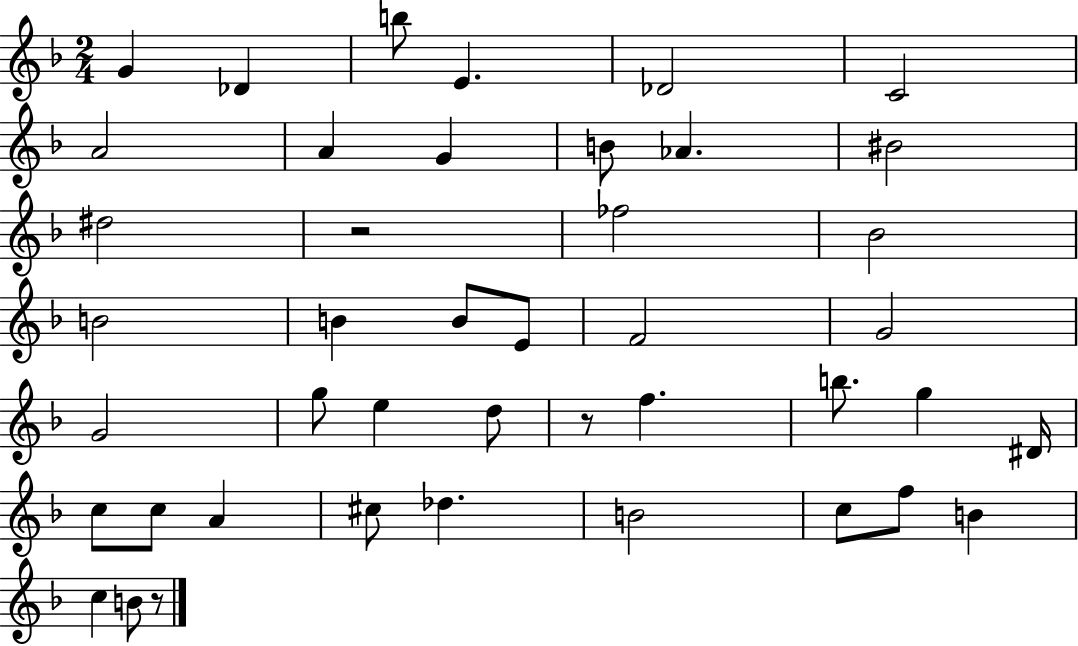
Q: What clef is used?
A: treble